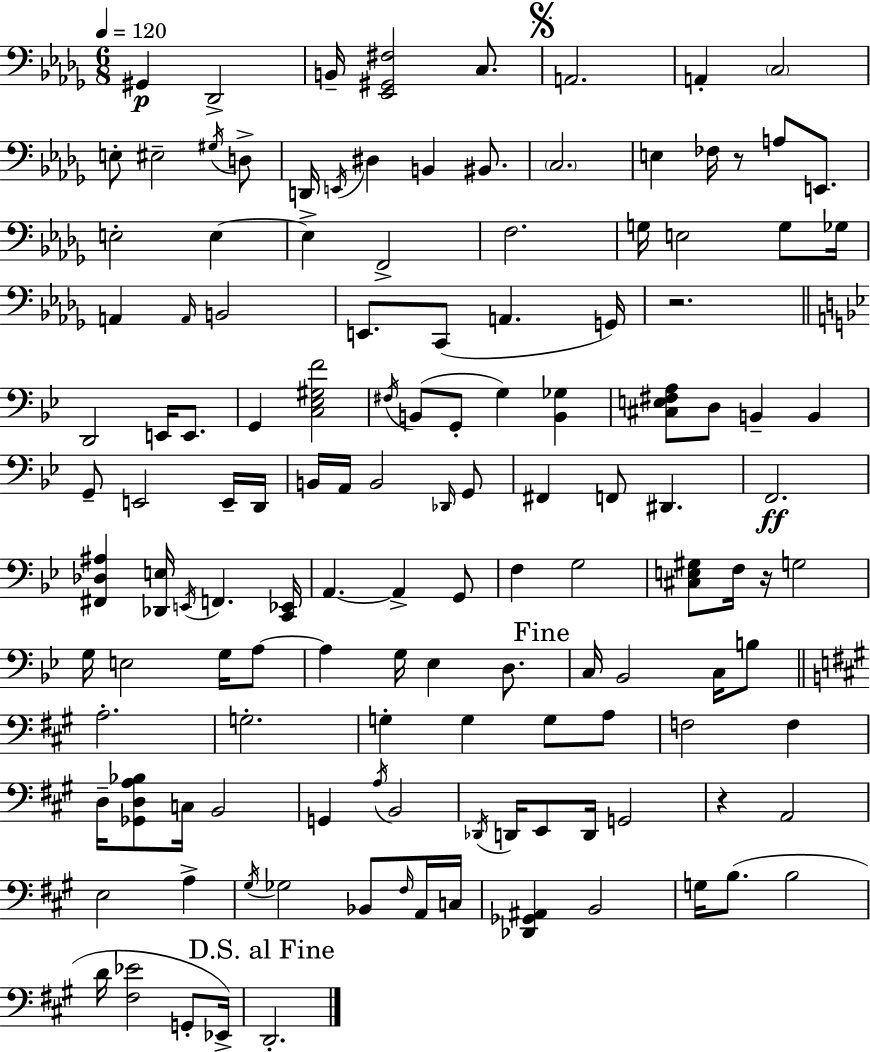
X:1
T:
M:6/8
L:1/8
Q:1/4=120
K:Bbm clef=bass
!p!^G,,2 !accent!D,,4 | !tenuto!=B,,/2 [E,,^G,,^F,]4 C,3/2 !segno!| =A,,6 | .=A,,2 C,4 |
.=E, !tenuto!^E,4 {/^G,/2} !accent!=D, | =D,,/2 {/=E,,/2} ^D,2 =B,,2 ^B,,3/2 | C,6 | =E,2 _F,/2 z =A, =E,,3/2 |
.=E,4 =E,2- | !accent!=E,2 !accent!F,,4 | F,6 | =G,/2 =E,4 =G, _G,/2 |
=A,,2 {=A,,/2} =B,,4 | =E,,3/2 (C,, =A,,3 =G,,/2) | z6 ||
K:Gm clef=bass
D,,4 =E,,/2 =E,,3/2 | G,,2 [C,E,^G,F]4 | {/^F,/2} (=B,, .G,, G,2) [=B,,_G,]2 | [^C,=E,^F,A,] D, !tenuto!=B,,2 =B,,2 |
!tenuto!G,, =E,,4 !tenuto!=E,,/2 D,,/2 | =B,,/2 A,,/2 =B,,4 {_D,,/2} G,, | ^F,,2 =F,, ^D,,3 | !ff!F,,6 |
[^F,,_D,^A,]2 [_D,,=E,]/2 {/=E,,/2} =F,,3 [C,,_E,,]/2 | A,,3- !accent!A,,2 G,, | F,2 G,4 | [^C,=E,^G,] F,/2 z/2 =G,4 |
G,/2 =E,4 G,/2 A,- | A,2 G,/2 E,2 D,3/2 "^Fine"| C,/2 B,,4 C,/2 =B, ||
K:A clef=bass
.A,6 | .=G,6 | .=G,2 =G,2 =G, A, | =F,4 =F,2 |
!tenuto!D,/2 [_G,,D,A,_B,] =C,/2 =B,,4 | =G,,2 {/A,/2} B,,4 | {/_D,,/2} =D,,/2 E,, =D,,/2 =G,,4 | z2 A,,4 |
E,4 !accent!A,2 | {/G,/2} _G,4 _B,, {F,/2} A,,/2 =C,/2 | [_D,,_G,,^A,,]2 B,,4 | =G,/2 (B,3/2 B,4 |
D/2 [F,_E]4 .=G,, !accent!_E,,/2) | .D,,6 "^D.S. al Fine"|]